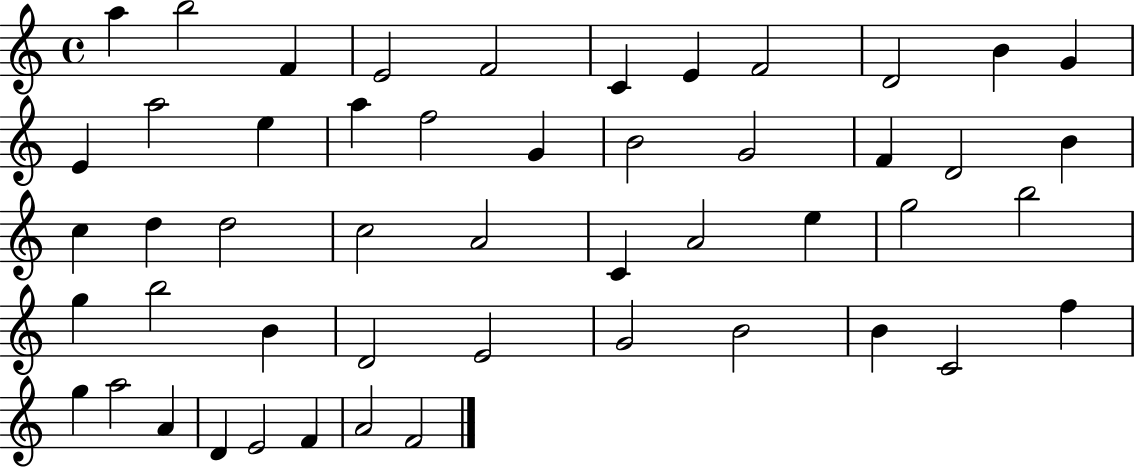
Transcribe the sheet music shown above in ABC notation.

X:1
T:
M:C
L:1/8
K:C
a2 b4 F2 | E4 F4 | C2 E2 F4 | D4 B2 G2 |
E2 a4 e2 | a2 f4 G2 | B4 G4 | F2 D4 B2 |
c2 d2 d4 | c4 A4 | C2 A4 e2 | g4 b4 |
g2 b4 B2 | D4 E4 | G4 B4 | B2 C4 f2 |
g2 a4 A2 | D2 E4 F2 | A4 F4 |]